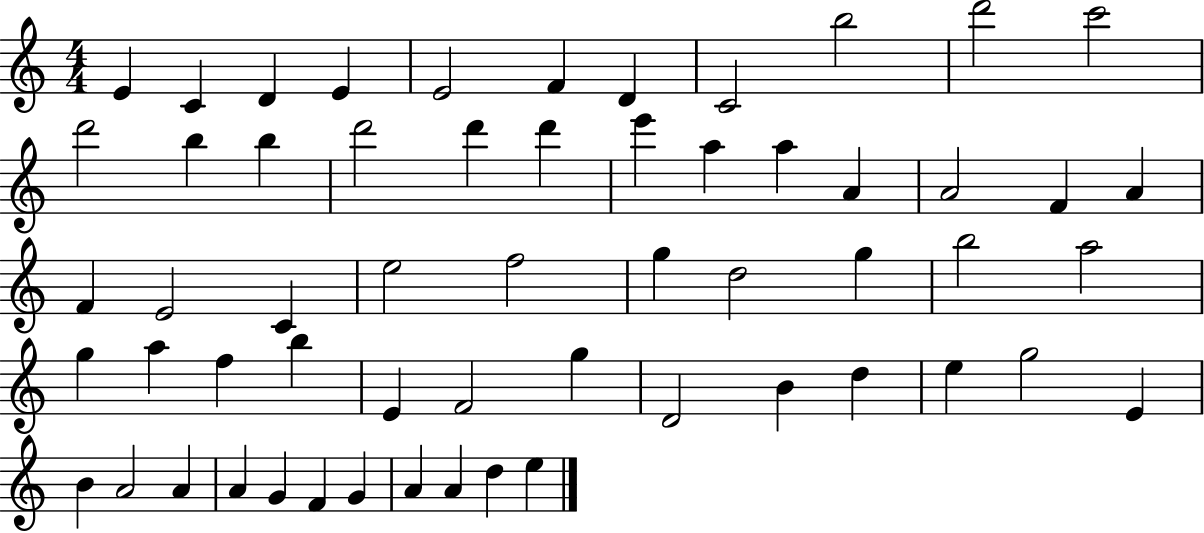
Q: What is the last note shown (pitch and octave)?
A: E5